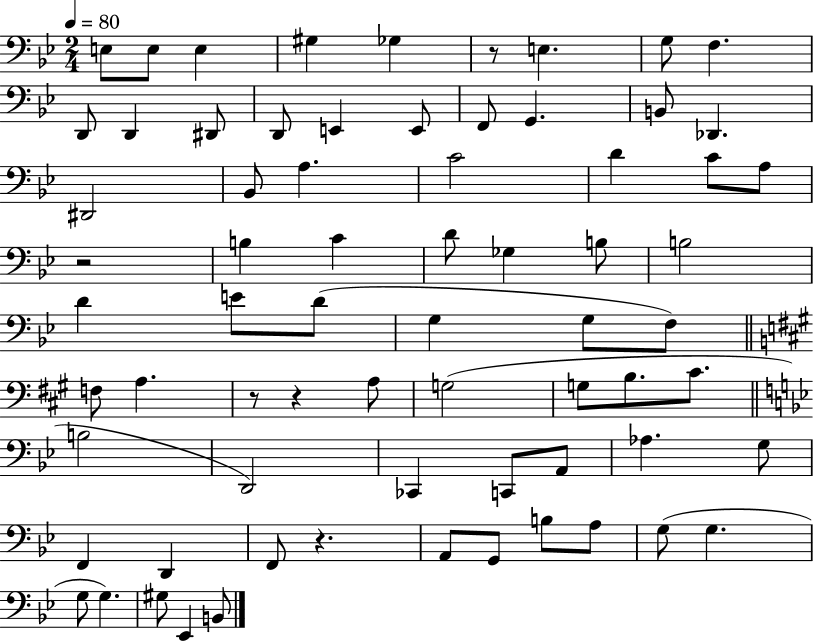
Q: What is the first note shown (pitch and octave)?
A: E3